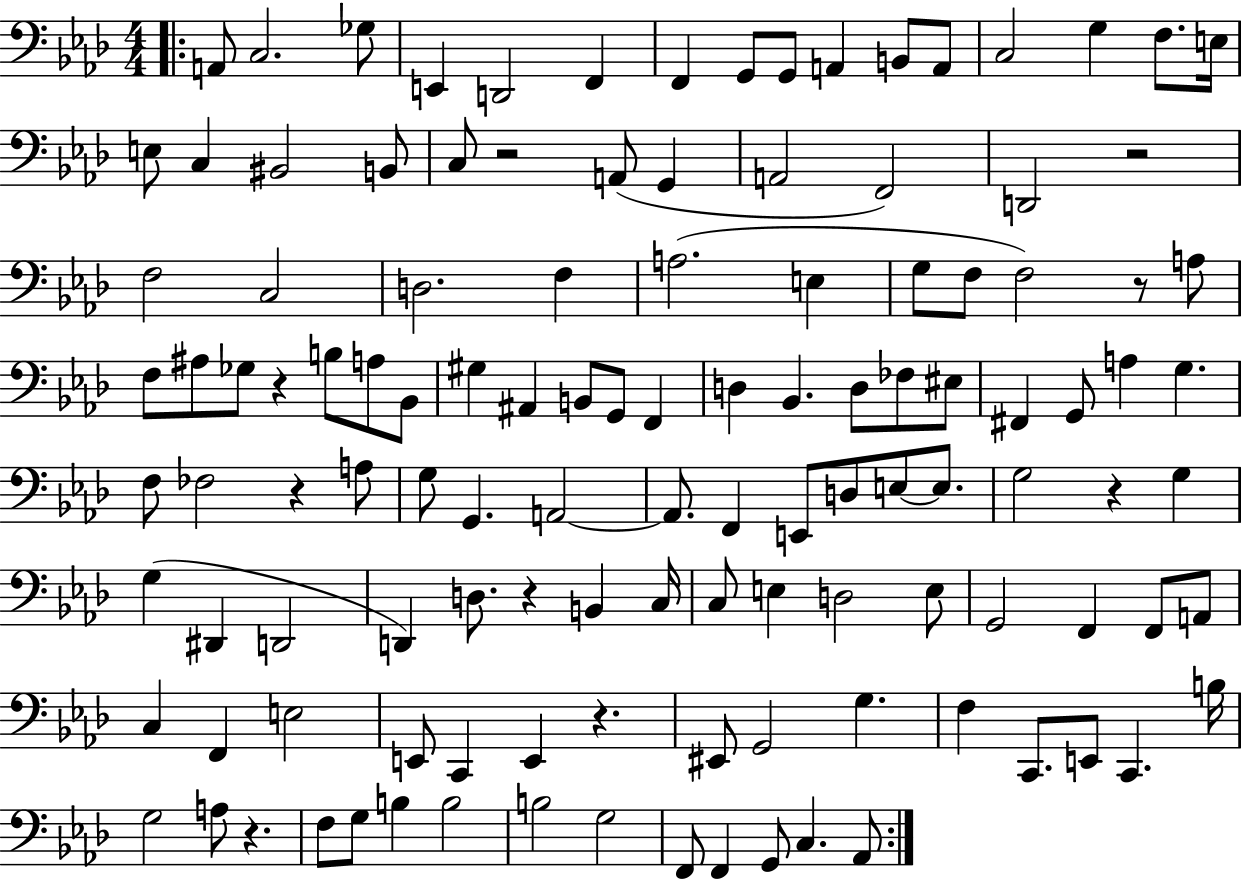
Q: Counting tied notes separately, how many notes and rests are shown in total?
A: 121